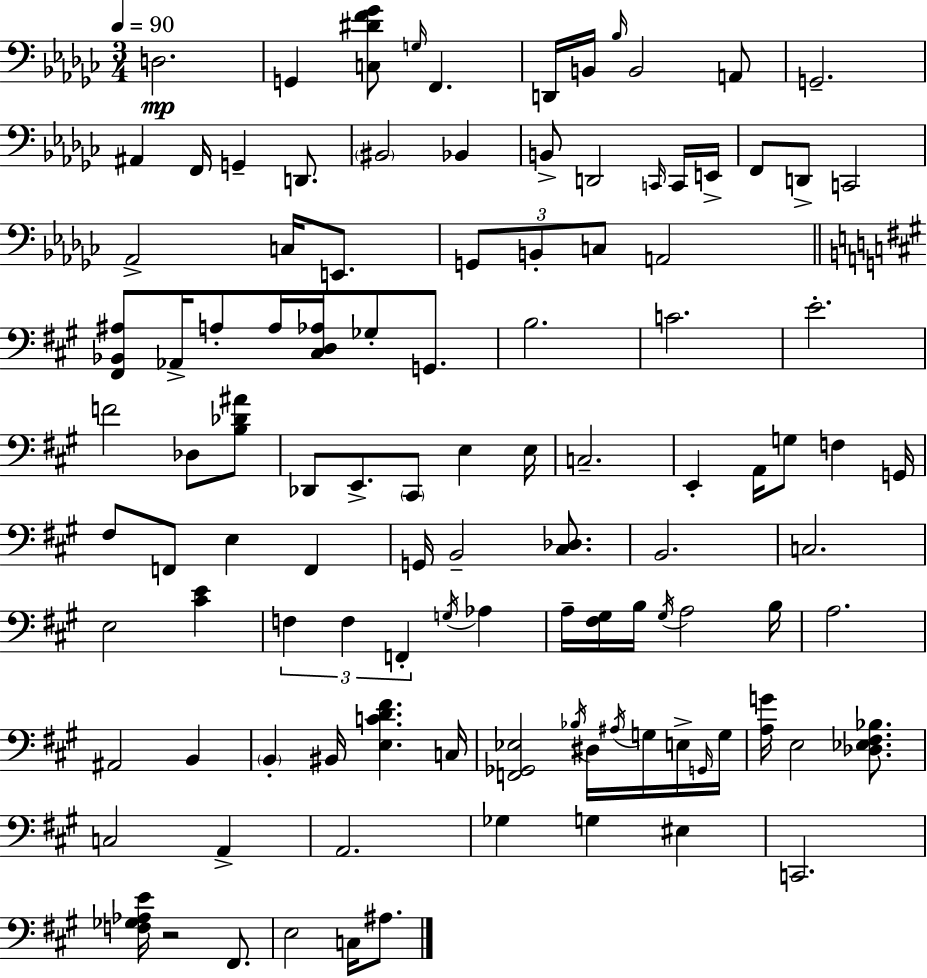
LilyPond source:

{
  \clef bass
  \numericTimeSignature
  \time 3/4
  \key ees \minor
  \tempo 4 = 90
  d2.\mp | g,4 <c dis' f' ges'>8 \grace { g16 } f,4. | d,16 b,16 \grace { bes16 } b,2 a,8 | g,2.-- | \break ais,4 f,16 g,4-- d,8. | \parenthesize bis,2 bes,4 | b,8-> d,2 \grace { c,16 } c,16 e,16-> | f,8 d,8-> c,2 | \break aes,2-> c16 e,8. | \tuplet 3/2 { g,8 b,8-. c8 } a,2 | \bar "||" \break \key a \major <fis, bes, ais>8 aes,16-> a8-. a16 <cis d aes>16 ges8-. g,8. | b2. | c'2. | e'2.-. | \break f'2 des8 <b des' ais'>8 | des,8 e,8.-> \parenthesize cis,8 e4 e16 | c2.-- | e,4-. a,16 g8 f4 g,16 | \break fis8 f,8 e4 f,4 | g,16 b,2-- <cis des>8. | b,2. | c2. | \break e2 <cis' e'>4 | \tuplet 3/2 { f4 f4 f,4-. } \acciaccatura { g16 } aes4 | a16-- <fis gis>16 b16 \acciaccatura { gis16 } a2 b16 | a2. | \break ais,2 b,4 | \parenthesize b,4-. bis,16 <e c' d' fis'>4. c16 | <f, ges, ees>2 \acciaccatura { bes16 } dis16 \acciaccatura { ais16 } g16 e16-> \grace { g,16 } g16 | <a g'>16 e2 <des ees fis bes>8. | \break c2 a,4-> | a,2. | ges4 g4 eis4 | c,2. | \break <f ges aes e'>16 r2 fis,8. | e2 c16 ais8. | \bar "|."
}